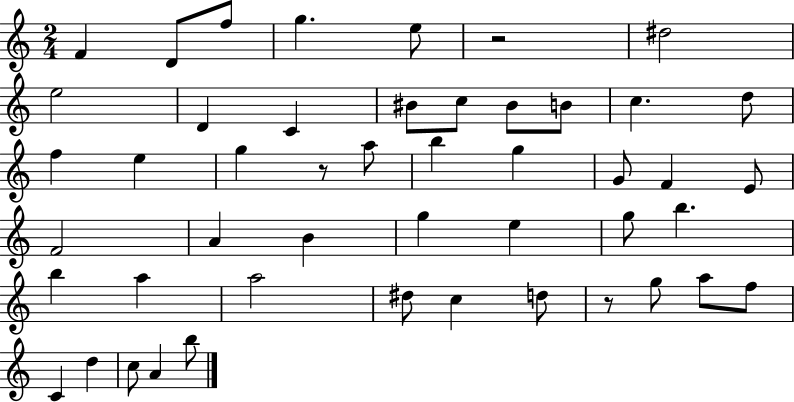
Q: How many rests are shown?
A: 3